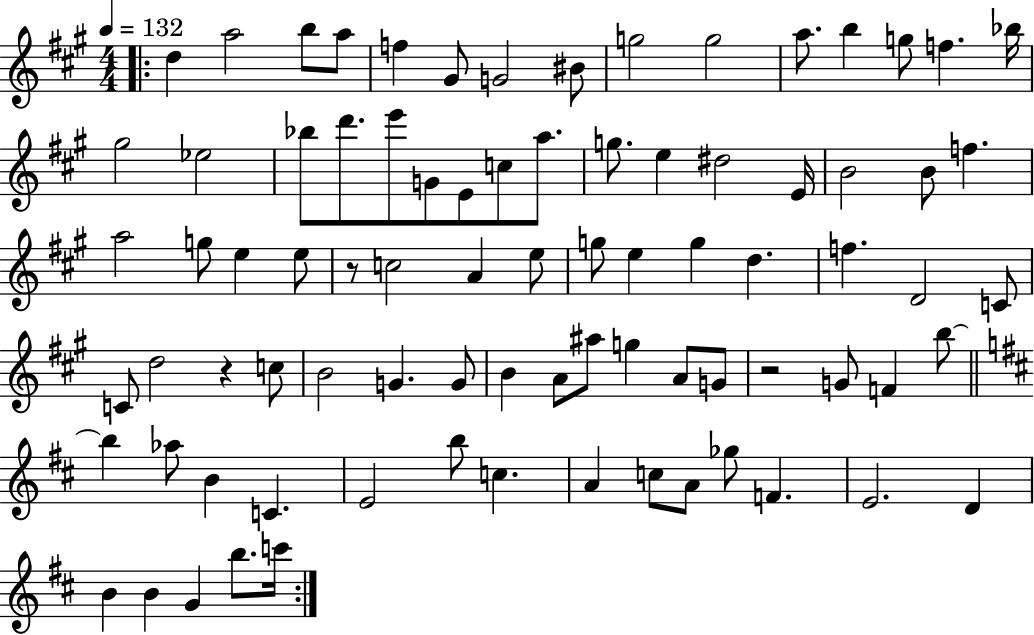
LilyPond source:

{
  \clef treble
  \numericTimeSignature
  \time 4/4
  \key a \major
  \tempo 4 = 132
  \repeat volta 2 { \bar ".|:" d''4 a''2 b''8 a''8 | f''4 gis'8 g'2 bis'8 | g''2 g''2 | a''8. b''4 g''8 f''4. bes''16 | \break gis''2 ees''2 | bes''8 d'''8. e'''8 g'8 e'8 c''8 a''8. | g''8. e''4 dis''2 e'16 | b'2 b'8 f''4. | \break a''2 g''8 e''4 e''8 | r8 c''2 a'4 e''8 | g''8 e''4 g''4 d''4. | f''4. d'2 c'8 | \break c'8 d''2 r4 c''8 | b'2 g'4. g'8 | b'4 a'8 ais''8 g''4 a'8 g'8 | r2 g'8 f'4 b''8~ | \break \bar "||" \break \key d \major b''4 aes''8 b'4 c'4. | e'2 b''8 c''4. | a'4 c''8 a'8 ges''8 f'4. | e'2. d'4 | \break b'4 b'4 g'4 b''8. c'''16 | }
}